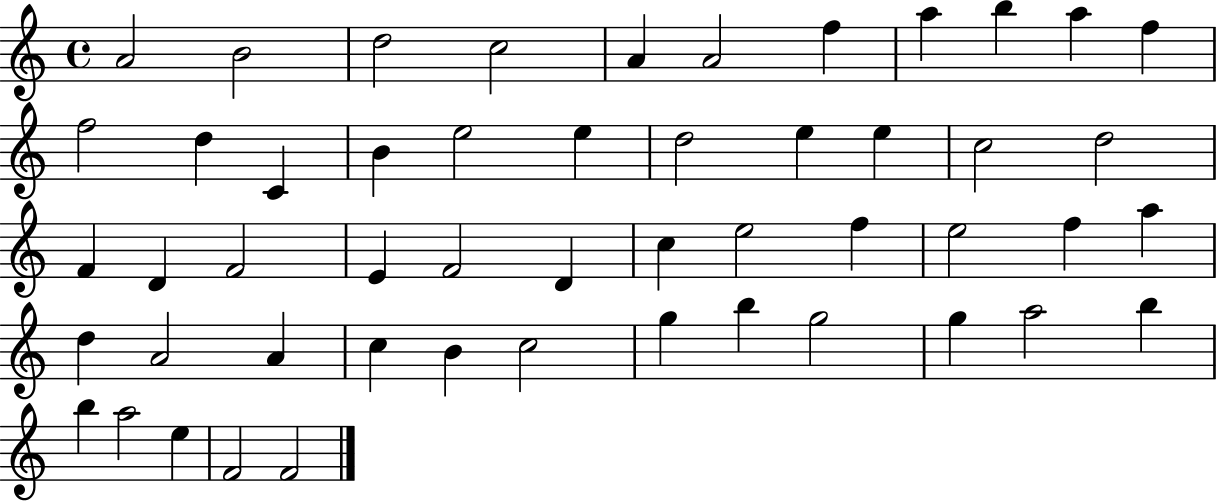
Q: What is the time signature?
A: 4/4